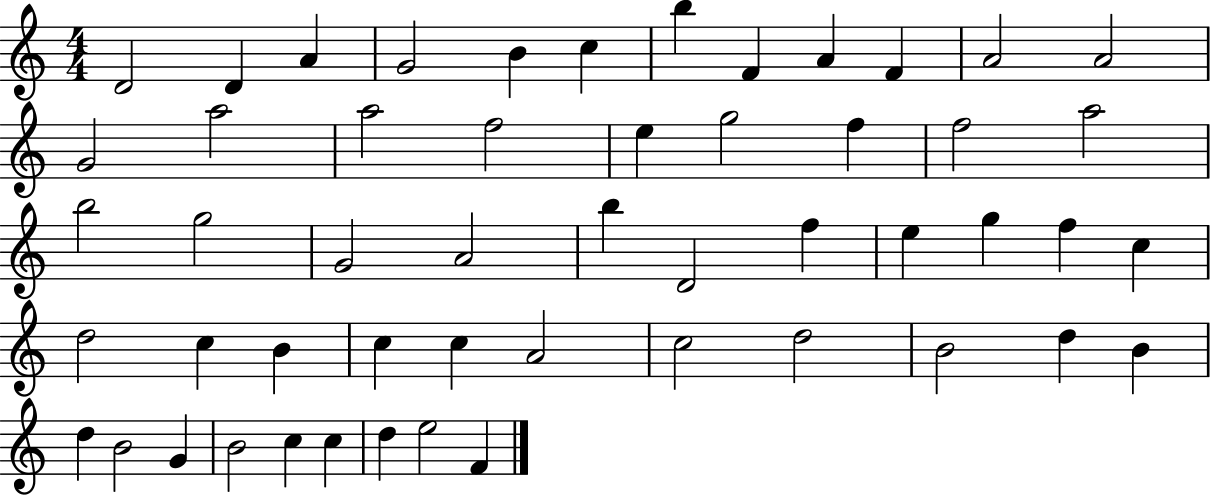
D4/h D4/q A4/q G4/h B4/q C5/q B5/q F4/q A4/q F4/q A4/h A4/h G4/h A5/h A5/h F5/h E5/q G5/h F5/q F5/h A5/h B5/h G5/h G4/h A4/h B5/q D4/h F5/q E5/q G5/q F5/q C5/q D5/h C5/q B4/q C5/q C5/q A4/h C5/h D5/h B4/h D5/q B4/q D5/q B4/h G4/q B4/h C5/q C5/q D5/q E5/h F4/q